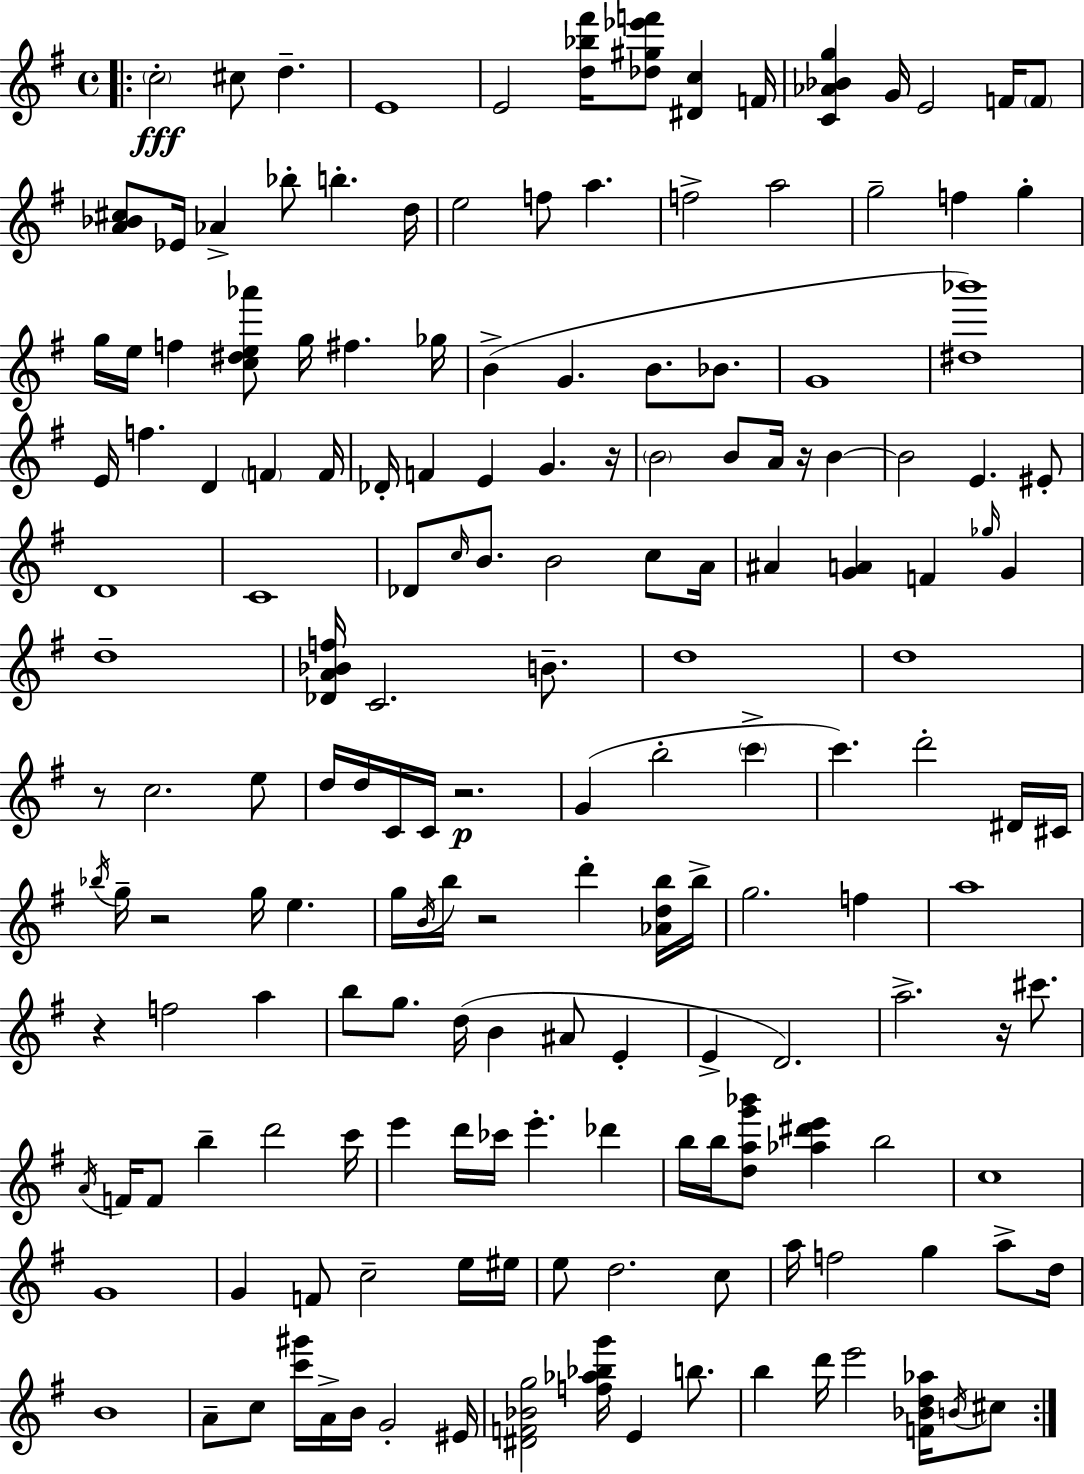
C5/h C#5/e D5/q. E4/w E4/h [D5,Bb5,F#6]/s [Db5,G#5,Eb6,F6]/e [D#4,C5]/q F4/s [C4,Ab4,Bb4,G5]/q G4/s E4/h F4/s F4/e [A4,Bb4,C#5]/e Eb4/s Ab4/q Bb5/e B5/q. D5/s E5/h F5/e A5/q. F5/h A5/h G5/h F5/q G5/q G5/s E5/s F5/q [C5,D#5,E5,Ab6]/e G5/s F#5/q. Gb5/s B4/q G4/q. B4/e. Bb4/e. G4/w [D#5,Bb6]/w E4/s F5/q. D4/q F4/q F4/s Db4/s F4/q E4/q G4/q. R/s B4/h B4/e A4/s R/s B4/q B4/h E4/q. E#4/e D4/w C4/w Db4/e {C5/s} B4/e. B4/h C5/e A4/s A#4/q [G4,A4]/q F4/q {Gb5/s} G4/q D5/w [Db4,A4,Bb4,F5]/s C4/h. B4/e. D5/w D5/w R/e C5/h. E5/e D5/s D5/s C4/s C4/s R/h. G4/q B5/h C6/q C6/q. D6/h D#4/s C#4/s {Bb5/s} G5/s R/h G5/s E5/q. G5/s {B4/s} B5/s R/h D6/q [Ab4,D5,B5]/s B5/s G5/h. F5/q A5/w R/q F5/h A5/q B5/e G5/e. D5/s B4/q A#4/e E4/q E4/q D4/h. A5/h. R/s C#6/e. {A4/s} F4/s F4/e B5/q D6/h C6/s E6/q D6/s Cb6/s E6/q. Db6/q B5/s B5/s [D5,A5,G6,Bb6]/e [Ab5,D#6,E6]/q B5/h C5/w G4/w G4/q F4/e C5/h E5/s E#5/s E5/e D5/h. C5/e A5/s F5/h G5/q A5/e D5/s B4/w A4/e C5/e [C6,G#6]/s A4/s B4/s G4/h E#4/s [D#4,F4,Bb4,G5]/h [F5,Ab5,Bb5,G6]/s E4/q B5/e. B5/q D6/s E6/h [F4,Bb4,D5,Ab5]/s {B4/s} C#5/e